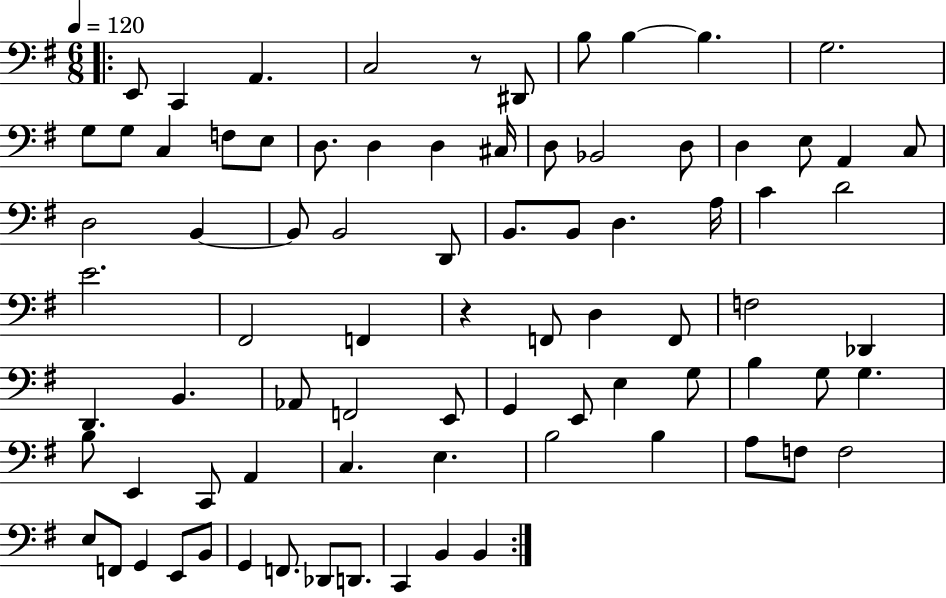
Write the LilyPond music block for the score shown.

{
  \clef bass
  \numericTimeSignature
  \time 6/8
  \key g \major
  \tempo 4 = 120
  \repeat volta 2 { \bar ".|:" e,8 c,4 a,4. | c2 r8 dis,8 | b8 b4~ b4. | g2. | \break g8 g8 c4 f8 e8 | d8. d4 d4 cis16 | d8 bes,2 d8 | d4 e8 a,4 c8 | \break d2 b,4~ | b,8 b,2 d,8 | b,8. b,8 d4. a16 | c'4 d'2 | \break e'2. | fis,2 f,4 | r4 f,8 d4 f,8 | f2 des,4 | \break d,4. b,4. | aes,8 f,2 e,8 | g,4 e,8 e4 g8 | b4 g8 g4. | \break b8 e,4 c,8 a,4 | c4. e4. | b2 b4 | a8 f8 f2 | \break e8 f,8 g,4 e,8 b,8 | g,4 f,8. des,8 d,8. | c,4 b,4 b,4 | }
}